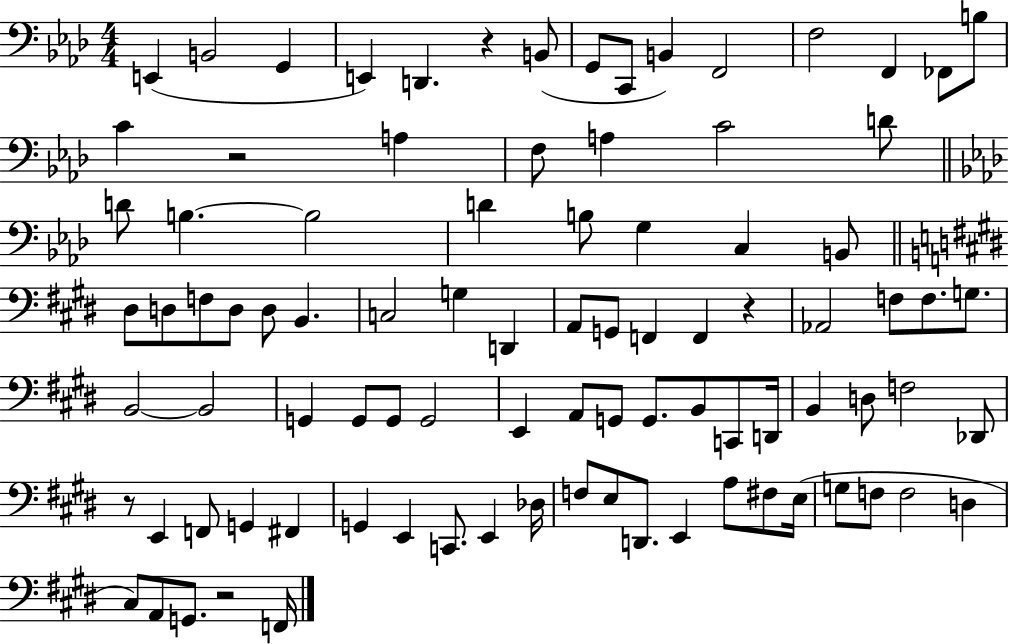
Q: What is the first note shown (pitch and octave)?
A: E2